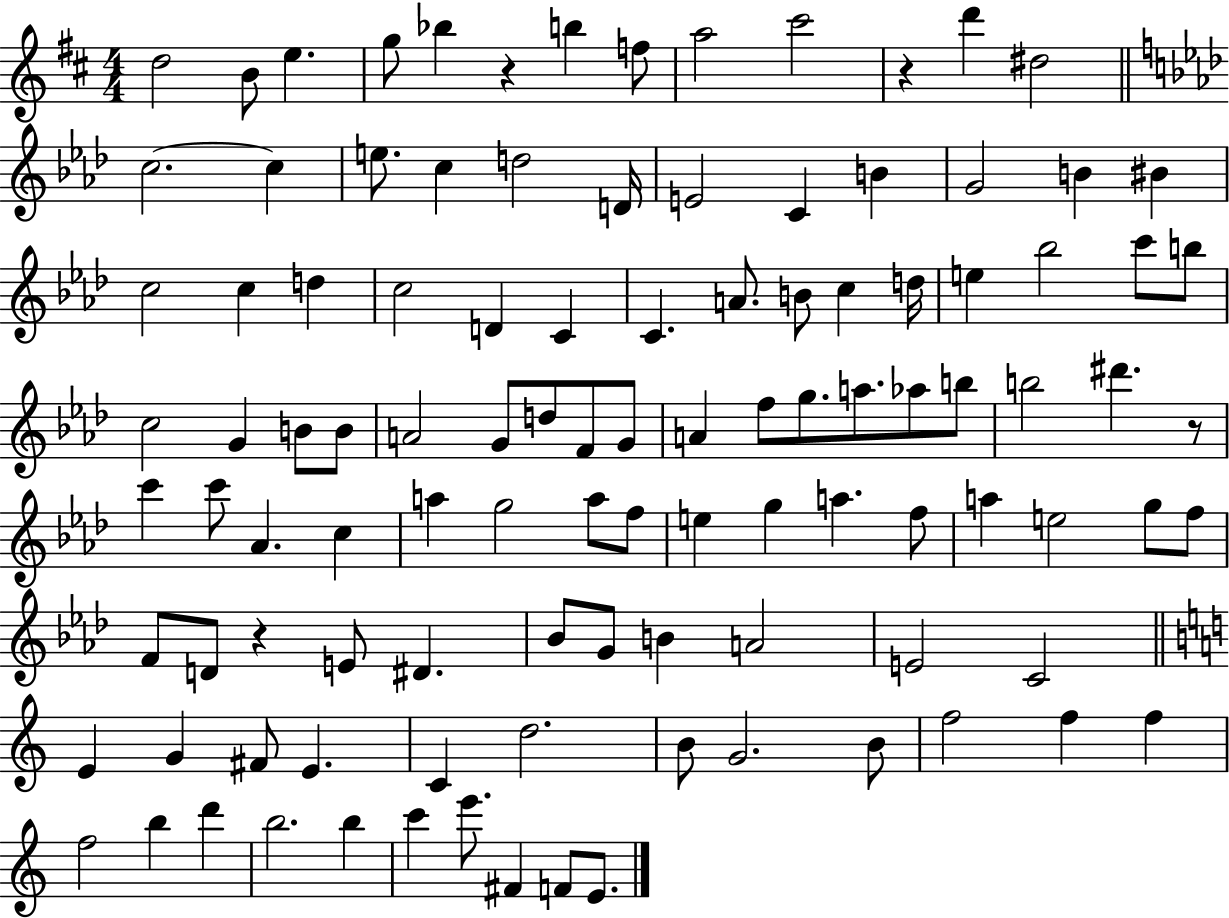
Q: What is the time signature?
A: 4/4